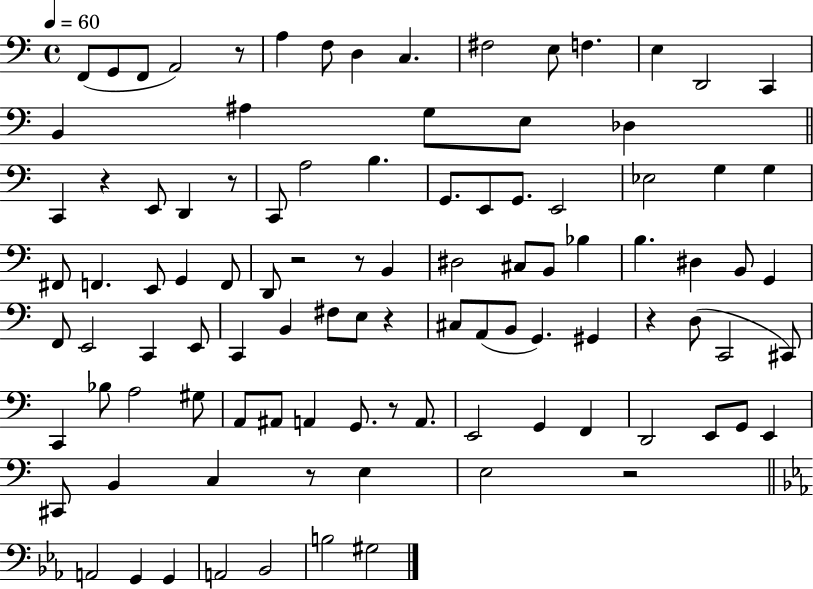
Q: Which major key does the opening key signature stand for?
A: C major